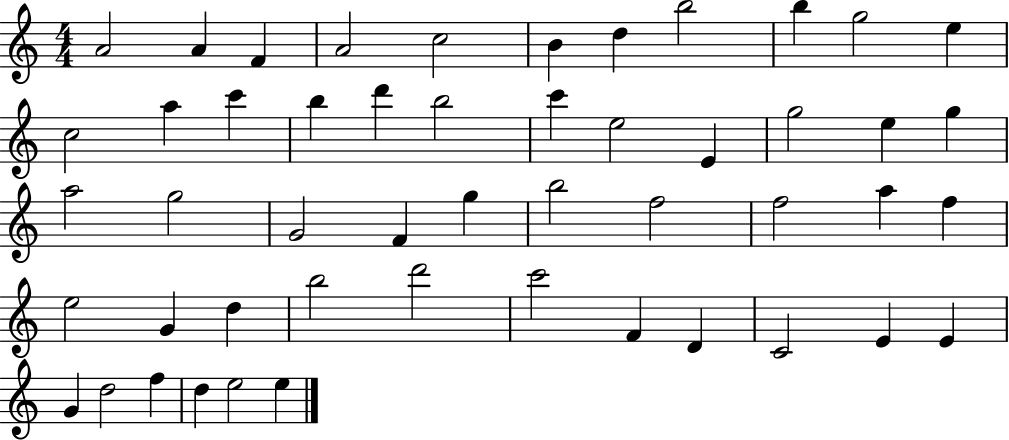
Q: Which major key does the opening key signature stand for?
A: C major